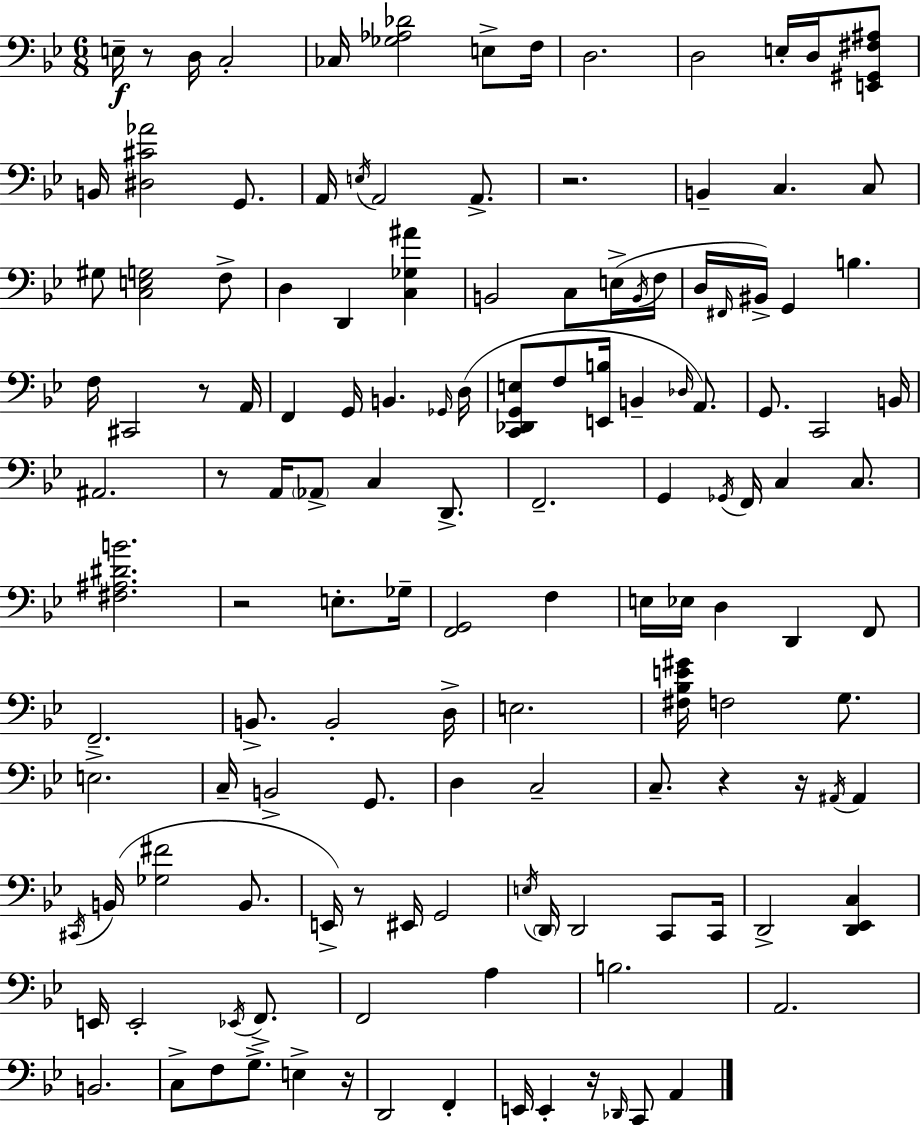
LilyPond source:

{
  \clef bass
  \numericTimeSignature
  \time 6/8
  \key bes \major
  e16--\f r8 d16 c2-. | ces16 <ges aes des'>2 e8-> f16 | d2. | d2 e16-. d16 <e, gis, fis ais>8 | \break b,16 <dis cis' aes'>2 g,8. | a,16 \acciaccatura { e16 } a,2 a,8.-> | r2. | b,4-- c4. c8 | \break gis8 <c e g>2 f8-> | d4 d,4 <c ges ais'>4 | b,2 c8 e16->( \acciaccatura { b,16 } f16 | d16 \grace { fis,16 }) bis,16-> g,4 b4. | \break f16 cis,2 r8 a,16 | f,4 g,16 b,4. \grace { ges,16 } d16( | <c, des, g, e>8 f8 <e, b>16 b,4-- \grace { des16 }) a,8. | g,8. c,2 b,16 | \break ais,2. | r8 a,16 \parenthesize aes,8-> c4 d,8.-> | f,2.-- | g,4 \acciaccatura { ges,16 } f,16 c4 c8. | \break <fis ais dis' b'>2. | r2 e8.-. ges16-- | <f, g,>2 f4 | e16 ees16 d4 d,4 f,8 | \break f,2.-- | b,8.-> b,2-. d16-> | e2. | <fis bes e' gis'>16 f2 g8. | \break e2.-> | c16-- b,2-> g,8. | d4 c2-- | c8.-- r4 r16 \acciaccatura { ais,16 } ais,4 | \break \acciaccatura { cis,16 }( b,16 <ges fis'>2 b,8. | e,16->) r8 eis,16 g,2 | \acciaccatura { e16 } \parenthesize d,16 d,2 c,8 c,16 | d,2-> <d, ees, c>4 | \break e,16 e,2-. \acciaccatura { ees,16 } f,8.-> | f,2 a4 | b2. | a,2. | \break b,2. | c8-> f8 g8.-> e4-> r16 | d,2 f,4-. | e,16 e,4-. r16 \grace { des,16 } c,8 a,4 | \break \bar "|."
}